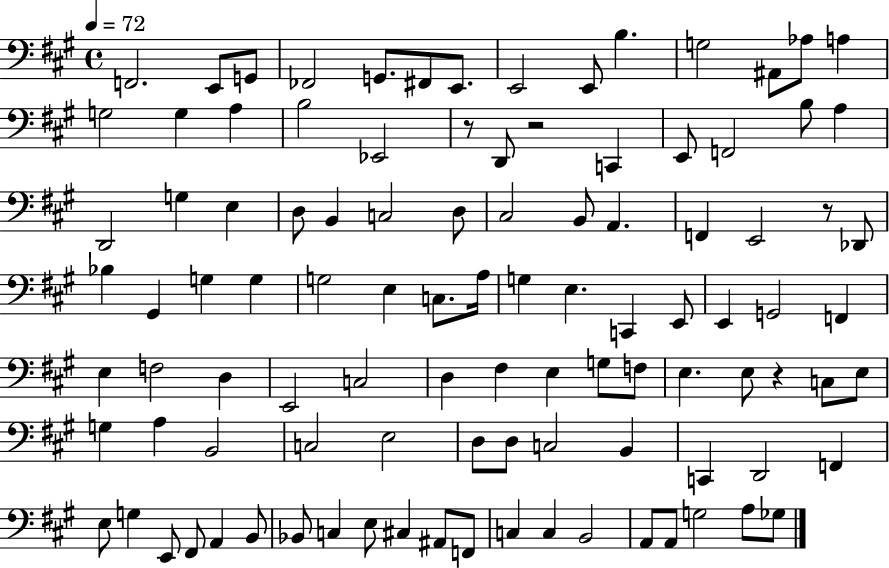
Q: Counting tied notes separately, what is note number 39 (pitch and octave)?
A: Bb3